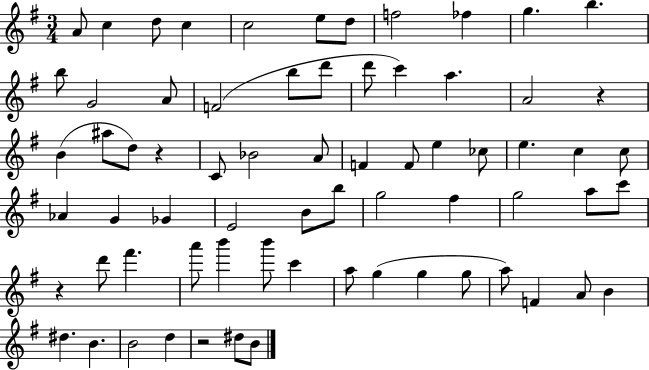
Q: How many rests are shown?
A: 4